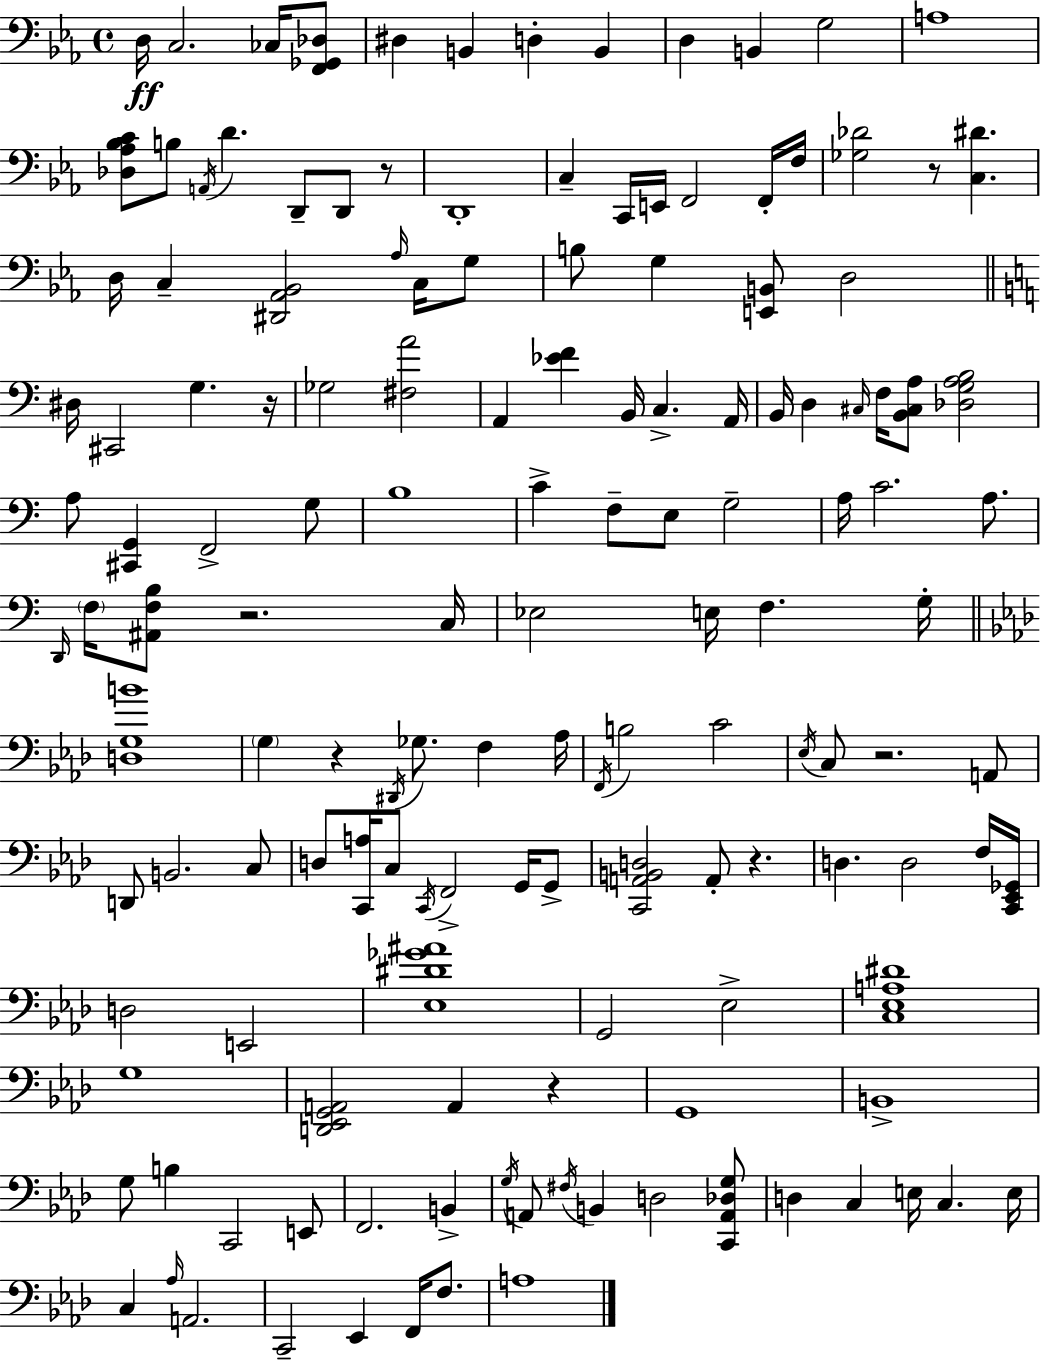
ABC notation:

X:1
T:
M:C
L:1/8
K:Cm clef=bass
!ff!D,/2 C,6 _C,/2 [F,,_G,,_D,] | ^D,2 =B,,2 .=D,2 =B,,2 | D,2 =B,,2 G,4 | =A,8 |
[_D,A,B,C] =B, {/=A,,/2} =D3 !tenuto!=D,, =D,, z | .D,,8 | !tenuto!C,2 C,,/2 =E,,/2 F,,4 .F,,/2 F,/2 | [_G,_D]4 z [C,^D]3 |
D,/2 !tenuto!C,2 [^D,,A,,B,,]4 {A,/2} C,/2 G, | =B, G,2 [=E,,=B,,] D,4 ||
K:C clef=bass
^D,/2 ^C,,4 G,3 z/2 | _G,4 [^F,A]4 | A,,2 [_EF]2 B,,/2 !accent!C,3 A,,/2 | B,,/2 D,2 {^C,/2} F,/2 [B,,^C,A,] [_D,G,A,B,]4 |
A, [^C,,G,,]2 !accent!F,,4 G, | B,8 | !accent!C2 !tenuto!F, E, !tenuto!G,4 | A,/2 C6 A,3/2 |
{D,,/2} F,/2 [^A,,F,B,] z6 C,/2 | _E,4 =E,/2 F,3 .G,/2 ||
K:Ab clef=bass
[=D,G,=B]8 | G,2 z2 {/^D,,/2} _G,3/2 F,2 A,/2 | {/F,,/2} =B,4 C4 | {/E,/2} C, z6 =A,, |
=D,, =B,,6 C, | =D, [C,,=A,]/2 C, {/C,,/2} !accent!F,,4 G,,/2 !accent!G,, | [C,,=A,,=B,,=D,]4 .=A,, z3 | =D,3 =D,4 F,/2 [C,,E,,_G,,]/2 |
=D,4 =E,,4 | [E,^D_G^A]8 | G,,4 !accent!E,4 | [C,E,=A,^D]8 |
G,8 | [=D,,E,,G,,=A,,]4 =A,,2 z2 | G,,8 | !accent!=B,,8 |
G, =B,2 C,,4 =E,, | F,,6 !accent!=B,,2 | {/G,/2} =A,, {/^F,/2} =B,,2 =D,4 [C,,=A,,_D,G,] | =D,2 C,2 =E,/2 C,3 =E,/2 |
C,2 {A,/2} =A,,6 | !tenuto!C,,4 E,,2 F,,/2 F,3/2 | =A,8 |]